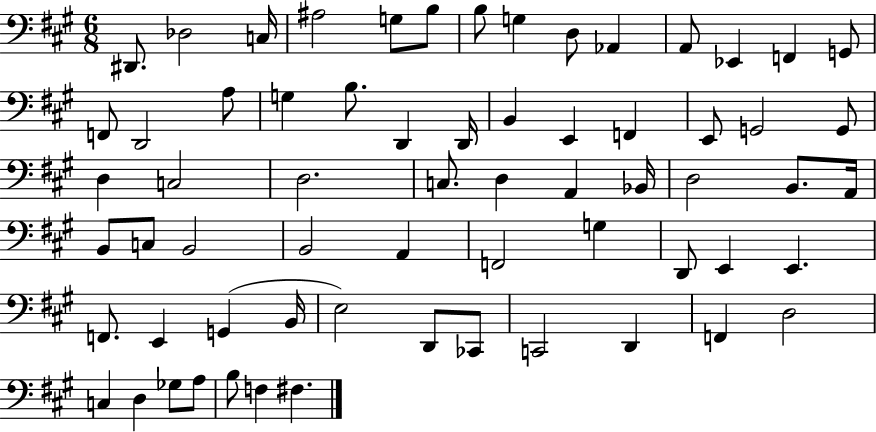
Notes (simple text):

D#2/e. Db3/h C3/s A#3/h G3/e B3/e B3/e G3/q D3/e Ab2/q A2/e Eb2/q F2/q G2/e F2/e D2/h A3/e G3/q B3/e. D2/q D2/s B2/q E2/q F2/q E2/e G2/h G2/e D3/q C3/h D3/h. C3/e. D3/q A2/q Bb2/s D3/h B2/e. A2/s B2/e C3/e B2/h B2/h A2/q F2/h G3/q D2/e E2/q E2/q. F2/e. E2/q G2/q B2/s E3/h D2/e Cb2/e C2/h D2/q F2/q D3/h C3/q D3/q Gb3/e A3/e B3/e F3/q F#3/q.